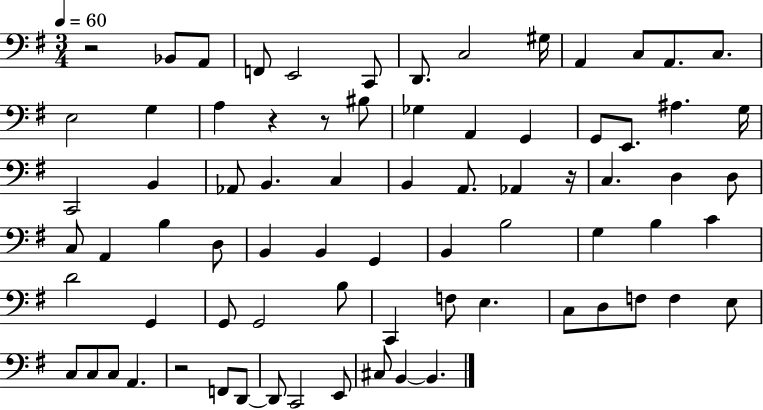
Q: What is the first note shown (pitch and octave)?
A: Bb2